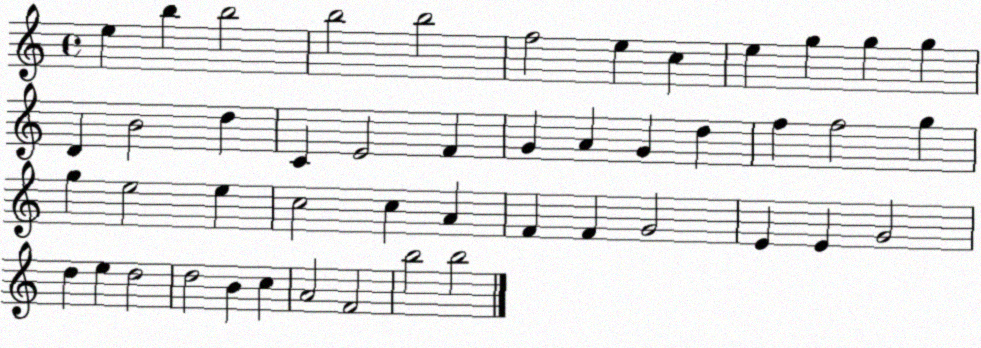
X:1
T:
M:C
L:1/8
K:C
e2 b2 b4 | b4 b4 | f4 e2 c2 | e2 g2 g2 g2 |
D2 B4 d2 | C2 E4 F2 | G2 A2 G2 d2 | f2 f4 g2 |
g2 e4 e2 | c4 c2 A2 | F2 F2 G4 | E2 E2 G4 |
d2 e2 d4 | d4 B2 c2 | A4 F4 | b4 b4 |]